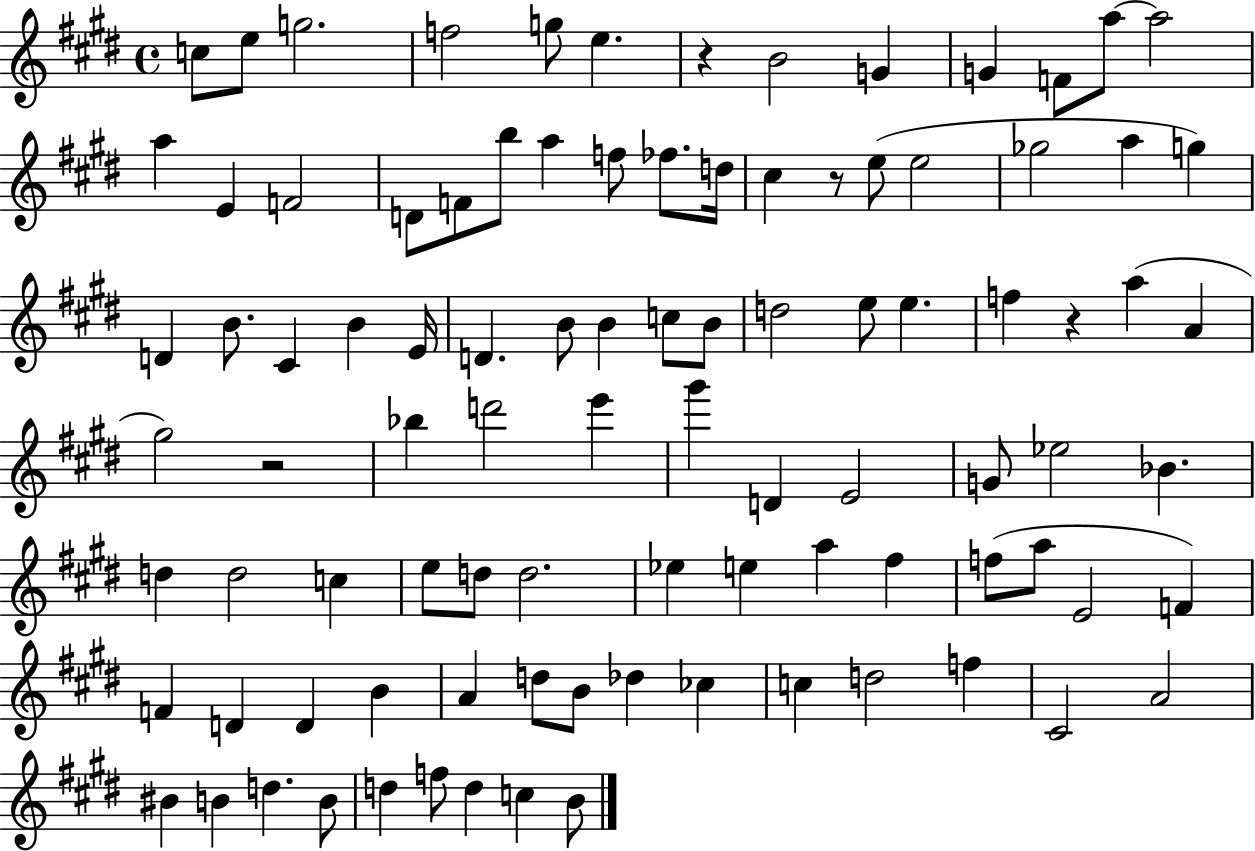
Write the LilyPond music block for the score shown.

{
  \clef treble
  \time 4/4
  \defaultTimeSignature
  \key e \major
  c''8 e''8 g''2. | f''2 g''8 e''4. | r4 b'2 g'4 | g'4 f'8 a''8~ a''2 | \break a''4 e'4 f'2 | d'8 f'8 b''8 a''4 f''8 fes''8. d''16 | cis''4 r8 e''8( e''2 | ges''2 a''4 g''4) | \break d'4 b'8. cis'4 b'4 e'16 | d'4. b'8 b'4 c''8 b'8 | d''2 e''8 e''4. | f''4 r4 a''4( a'4 | \break gis''2) r2 | bes''4 d'''2 e'''4 | gis'''4 d'4 e'2 | g'8 ees''2 bes'4. | \break d''4 d''2 c''4 | e''8 d''8 d''2. | ees''4 e''4 a''4 fis''4 | f''8( a''8 e'2 f'4) | \break f'4 d'4 d'4 b'4 | a'4 d''8 b'8 des''4 ces''4 | c''4 d''2 f''4 | cis'2 a'2 | \break bis'4 b'4 d''4. b'8 | d''4 f''8 d''4 c''4 b'8 | \bar "|."
}